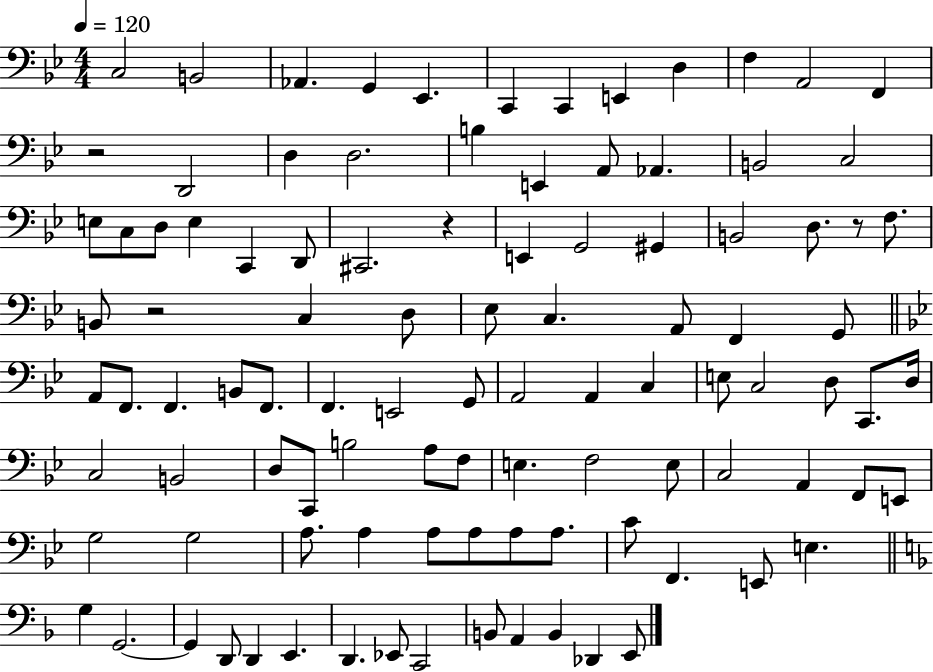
X:1
T:
M:4/4
L:1/8
Q:1/4=120
K:Bb clef=bass
C,4 =B,,4 | _A,,3 G,,2 E,,3 | C,,2 C,,2 =E,,2 D,2 | F,2 A,,4 F,,2 |
z4 D,,4 | D,2 D,6 | =B,2 =E,,2 A,, _A,,3 | =B,,4 C,4 |
=E, C, D, =E,2 C,,2 D,, | ^C,,6 z2 | =E,,2 G,,4 ^G,,2 | =B,,4 D,3/2 z F,3/2 |
=B,, z4 C,2 D, | E, C,3 A,, F,,2 G,, ||
K:Bb clef=bass
A,, F,,3/2 F,,3 =B,, F,,3/2 | F,,3 =E,,4 G,, | A,,4 A,,2 C,2 | =E, C,4 D, C,,3/2 D,/2 |
C,4 =B,,4 | D, C,, =B,4 A, F, | =E,3 F,4 =E, | C,4 A,,2 F,, =E,, |
G,4 G,4 | A,3/2 A,2 A, A, A, A,3/2 | C F,,3 =E,, =E,3 ||
K:Dm clef=bass
G,2 G,,6- | G,,2 D,, D,,2 E,,3 | D,,3 _E,, C,,4 | =B,, A,,2 =B,,2 _D,,2 E,, |]